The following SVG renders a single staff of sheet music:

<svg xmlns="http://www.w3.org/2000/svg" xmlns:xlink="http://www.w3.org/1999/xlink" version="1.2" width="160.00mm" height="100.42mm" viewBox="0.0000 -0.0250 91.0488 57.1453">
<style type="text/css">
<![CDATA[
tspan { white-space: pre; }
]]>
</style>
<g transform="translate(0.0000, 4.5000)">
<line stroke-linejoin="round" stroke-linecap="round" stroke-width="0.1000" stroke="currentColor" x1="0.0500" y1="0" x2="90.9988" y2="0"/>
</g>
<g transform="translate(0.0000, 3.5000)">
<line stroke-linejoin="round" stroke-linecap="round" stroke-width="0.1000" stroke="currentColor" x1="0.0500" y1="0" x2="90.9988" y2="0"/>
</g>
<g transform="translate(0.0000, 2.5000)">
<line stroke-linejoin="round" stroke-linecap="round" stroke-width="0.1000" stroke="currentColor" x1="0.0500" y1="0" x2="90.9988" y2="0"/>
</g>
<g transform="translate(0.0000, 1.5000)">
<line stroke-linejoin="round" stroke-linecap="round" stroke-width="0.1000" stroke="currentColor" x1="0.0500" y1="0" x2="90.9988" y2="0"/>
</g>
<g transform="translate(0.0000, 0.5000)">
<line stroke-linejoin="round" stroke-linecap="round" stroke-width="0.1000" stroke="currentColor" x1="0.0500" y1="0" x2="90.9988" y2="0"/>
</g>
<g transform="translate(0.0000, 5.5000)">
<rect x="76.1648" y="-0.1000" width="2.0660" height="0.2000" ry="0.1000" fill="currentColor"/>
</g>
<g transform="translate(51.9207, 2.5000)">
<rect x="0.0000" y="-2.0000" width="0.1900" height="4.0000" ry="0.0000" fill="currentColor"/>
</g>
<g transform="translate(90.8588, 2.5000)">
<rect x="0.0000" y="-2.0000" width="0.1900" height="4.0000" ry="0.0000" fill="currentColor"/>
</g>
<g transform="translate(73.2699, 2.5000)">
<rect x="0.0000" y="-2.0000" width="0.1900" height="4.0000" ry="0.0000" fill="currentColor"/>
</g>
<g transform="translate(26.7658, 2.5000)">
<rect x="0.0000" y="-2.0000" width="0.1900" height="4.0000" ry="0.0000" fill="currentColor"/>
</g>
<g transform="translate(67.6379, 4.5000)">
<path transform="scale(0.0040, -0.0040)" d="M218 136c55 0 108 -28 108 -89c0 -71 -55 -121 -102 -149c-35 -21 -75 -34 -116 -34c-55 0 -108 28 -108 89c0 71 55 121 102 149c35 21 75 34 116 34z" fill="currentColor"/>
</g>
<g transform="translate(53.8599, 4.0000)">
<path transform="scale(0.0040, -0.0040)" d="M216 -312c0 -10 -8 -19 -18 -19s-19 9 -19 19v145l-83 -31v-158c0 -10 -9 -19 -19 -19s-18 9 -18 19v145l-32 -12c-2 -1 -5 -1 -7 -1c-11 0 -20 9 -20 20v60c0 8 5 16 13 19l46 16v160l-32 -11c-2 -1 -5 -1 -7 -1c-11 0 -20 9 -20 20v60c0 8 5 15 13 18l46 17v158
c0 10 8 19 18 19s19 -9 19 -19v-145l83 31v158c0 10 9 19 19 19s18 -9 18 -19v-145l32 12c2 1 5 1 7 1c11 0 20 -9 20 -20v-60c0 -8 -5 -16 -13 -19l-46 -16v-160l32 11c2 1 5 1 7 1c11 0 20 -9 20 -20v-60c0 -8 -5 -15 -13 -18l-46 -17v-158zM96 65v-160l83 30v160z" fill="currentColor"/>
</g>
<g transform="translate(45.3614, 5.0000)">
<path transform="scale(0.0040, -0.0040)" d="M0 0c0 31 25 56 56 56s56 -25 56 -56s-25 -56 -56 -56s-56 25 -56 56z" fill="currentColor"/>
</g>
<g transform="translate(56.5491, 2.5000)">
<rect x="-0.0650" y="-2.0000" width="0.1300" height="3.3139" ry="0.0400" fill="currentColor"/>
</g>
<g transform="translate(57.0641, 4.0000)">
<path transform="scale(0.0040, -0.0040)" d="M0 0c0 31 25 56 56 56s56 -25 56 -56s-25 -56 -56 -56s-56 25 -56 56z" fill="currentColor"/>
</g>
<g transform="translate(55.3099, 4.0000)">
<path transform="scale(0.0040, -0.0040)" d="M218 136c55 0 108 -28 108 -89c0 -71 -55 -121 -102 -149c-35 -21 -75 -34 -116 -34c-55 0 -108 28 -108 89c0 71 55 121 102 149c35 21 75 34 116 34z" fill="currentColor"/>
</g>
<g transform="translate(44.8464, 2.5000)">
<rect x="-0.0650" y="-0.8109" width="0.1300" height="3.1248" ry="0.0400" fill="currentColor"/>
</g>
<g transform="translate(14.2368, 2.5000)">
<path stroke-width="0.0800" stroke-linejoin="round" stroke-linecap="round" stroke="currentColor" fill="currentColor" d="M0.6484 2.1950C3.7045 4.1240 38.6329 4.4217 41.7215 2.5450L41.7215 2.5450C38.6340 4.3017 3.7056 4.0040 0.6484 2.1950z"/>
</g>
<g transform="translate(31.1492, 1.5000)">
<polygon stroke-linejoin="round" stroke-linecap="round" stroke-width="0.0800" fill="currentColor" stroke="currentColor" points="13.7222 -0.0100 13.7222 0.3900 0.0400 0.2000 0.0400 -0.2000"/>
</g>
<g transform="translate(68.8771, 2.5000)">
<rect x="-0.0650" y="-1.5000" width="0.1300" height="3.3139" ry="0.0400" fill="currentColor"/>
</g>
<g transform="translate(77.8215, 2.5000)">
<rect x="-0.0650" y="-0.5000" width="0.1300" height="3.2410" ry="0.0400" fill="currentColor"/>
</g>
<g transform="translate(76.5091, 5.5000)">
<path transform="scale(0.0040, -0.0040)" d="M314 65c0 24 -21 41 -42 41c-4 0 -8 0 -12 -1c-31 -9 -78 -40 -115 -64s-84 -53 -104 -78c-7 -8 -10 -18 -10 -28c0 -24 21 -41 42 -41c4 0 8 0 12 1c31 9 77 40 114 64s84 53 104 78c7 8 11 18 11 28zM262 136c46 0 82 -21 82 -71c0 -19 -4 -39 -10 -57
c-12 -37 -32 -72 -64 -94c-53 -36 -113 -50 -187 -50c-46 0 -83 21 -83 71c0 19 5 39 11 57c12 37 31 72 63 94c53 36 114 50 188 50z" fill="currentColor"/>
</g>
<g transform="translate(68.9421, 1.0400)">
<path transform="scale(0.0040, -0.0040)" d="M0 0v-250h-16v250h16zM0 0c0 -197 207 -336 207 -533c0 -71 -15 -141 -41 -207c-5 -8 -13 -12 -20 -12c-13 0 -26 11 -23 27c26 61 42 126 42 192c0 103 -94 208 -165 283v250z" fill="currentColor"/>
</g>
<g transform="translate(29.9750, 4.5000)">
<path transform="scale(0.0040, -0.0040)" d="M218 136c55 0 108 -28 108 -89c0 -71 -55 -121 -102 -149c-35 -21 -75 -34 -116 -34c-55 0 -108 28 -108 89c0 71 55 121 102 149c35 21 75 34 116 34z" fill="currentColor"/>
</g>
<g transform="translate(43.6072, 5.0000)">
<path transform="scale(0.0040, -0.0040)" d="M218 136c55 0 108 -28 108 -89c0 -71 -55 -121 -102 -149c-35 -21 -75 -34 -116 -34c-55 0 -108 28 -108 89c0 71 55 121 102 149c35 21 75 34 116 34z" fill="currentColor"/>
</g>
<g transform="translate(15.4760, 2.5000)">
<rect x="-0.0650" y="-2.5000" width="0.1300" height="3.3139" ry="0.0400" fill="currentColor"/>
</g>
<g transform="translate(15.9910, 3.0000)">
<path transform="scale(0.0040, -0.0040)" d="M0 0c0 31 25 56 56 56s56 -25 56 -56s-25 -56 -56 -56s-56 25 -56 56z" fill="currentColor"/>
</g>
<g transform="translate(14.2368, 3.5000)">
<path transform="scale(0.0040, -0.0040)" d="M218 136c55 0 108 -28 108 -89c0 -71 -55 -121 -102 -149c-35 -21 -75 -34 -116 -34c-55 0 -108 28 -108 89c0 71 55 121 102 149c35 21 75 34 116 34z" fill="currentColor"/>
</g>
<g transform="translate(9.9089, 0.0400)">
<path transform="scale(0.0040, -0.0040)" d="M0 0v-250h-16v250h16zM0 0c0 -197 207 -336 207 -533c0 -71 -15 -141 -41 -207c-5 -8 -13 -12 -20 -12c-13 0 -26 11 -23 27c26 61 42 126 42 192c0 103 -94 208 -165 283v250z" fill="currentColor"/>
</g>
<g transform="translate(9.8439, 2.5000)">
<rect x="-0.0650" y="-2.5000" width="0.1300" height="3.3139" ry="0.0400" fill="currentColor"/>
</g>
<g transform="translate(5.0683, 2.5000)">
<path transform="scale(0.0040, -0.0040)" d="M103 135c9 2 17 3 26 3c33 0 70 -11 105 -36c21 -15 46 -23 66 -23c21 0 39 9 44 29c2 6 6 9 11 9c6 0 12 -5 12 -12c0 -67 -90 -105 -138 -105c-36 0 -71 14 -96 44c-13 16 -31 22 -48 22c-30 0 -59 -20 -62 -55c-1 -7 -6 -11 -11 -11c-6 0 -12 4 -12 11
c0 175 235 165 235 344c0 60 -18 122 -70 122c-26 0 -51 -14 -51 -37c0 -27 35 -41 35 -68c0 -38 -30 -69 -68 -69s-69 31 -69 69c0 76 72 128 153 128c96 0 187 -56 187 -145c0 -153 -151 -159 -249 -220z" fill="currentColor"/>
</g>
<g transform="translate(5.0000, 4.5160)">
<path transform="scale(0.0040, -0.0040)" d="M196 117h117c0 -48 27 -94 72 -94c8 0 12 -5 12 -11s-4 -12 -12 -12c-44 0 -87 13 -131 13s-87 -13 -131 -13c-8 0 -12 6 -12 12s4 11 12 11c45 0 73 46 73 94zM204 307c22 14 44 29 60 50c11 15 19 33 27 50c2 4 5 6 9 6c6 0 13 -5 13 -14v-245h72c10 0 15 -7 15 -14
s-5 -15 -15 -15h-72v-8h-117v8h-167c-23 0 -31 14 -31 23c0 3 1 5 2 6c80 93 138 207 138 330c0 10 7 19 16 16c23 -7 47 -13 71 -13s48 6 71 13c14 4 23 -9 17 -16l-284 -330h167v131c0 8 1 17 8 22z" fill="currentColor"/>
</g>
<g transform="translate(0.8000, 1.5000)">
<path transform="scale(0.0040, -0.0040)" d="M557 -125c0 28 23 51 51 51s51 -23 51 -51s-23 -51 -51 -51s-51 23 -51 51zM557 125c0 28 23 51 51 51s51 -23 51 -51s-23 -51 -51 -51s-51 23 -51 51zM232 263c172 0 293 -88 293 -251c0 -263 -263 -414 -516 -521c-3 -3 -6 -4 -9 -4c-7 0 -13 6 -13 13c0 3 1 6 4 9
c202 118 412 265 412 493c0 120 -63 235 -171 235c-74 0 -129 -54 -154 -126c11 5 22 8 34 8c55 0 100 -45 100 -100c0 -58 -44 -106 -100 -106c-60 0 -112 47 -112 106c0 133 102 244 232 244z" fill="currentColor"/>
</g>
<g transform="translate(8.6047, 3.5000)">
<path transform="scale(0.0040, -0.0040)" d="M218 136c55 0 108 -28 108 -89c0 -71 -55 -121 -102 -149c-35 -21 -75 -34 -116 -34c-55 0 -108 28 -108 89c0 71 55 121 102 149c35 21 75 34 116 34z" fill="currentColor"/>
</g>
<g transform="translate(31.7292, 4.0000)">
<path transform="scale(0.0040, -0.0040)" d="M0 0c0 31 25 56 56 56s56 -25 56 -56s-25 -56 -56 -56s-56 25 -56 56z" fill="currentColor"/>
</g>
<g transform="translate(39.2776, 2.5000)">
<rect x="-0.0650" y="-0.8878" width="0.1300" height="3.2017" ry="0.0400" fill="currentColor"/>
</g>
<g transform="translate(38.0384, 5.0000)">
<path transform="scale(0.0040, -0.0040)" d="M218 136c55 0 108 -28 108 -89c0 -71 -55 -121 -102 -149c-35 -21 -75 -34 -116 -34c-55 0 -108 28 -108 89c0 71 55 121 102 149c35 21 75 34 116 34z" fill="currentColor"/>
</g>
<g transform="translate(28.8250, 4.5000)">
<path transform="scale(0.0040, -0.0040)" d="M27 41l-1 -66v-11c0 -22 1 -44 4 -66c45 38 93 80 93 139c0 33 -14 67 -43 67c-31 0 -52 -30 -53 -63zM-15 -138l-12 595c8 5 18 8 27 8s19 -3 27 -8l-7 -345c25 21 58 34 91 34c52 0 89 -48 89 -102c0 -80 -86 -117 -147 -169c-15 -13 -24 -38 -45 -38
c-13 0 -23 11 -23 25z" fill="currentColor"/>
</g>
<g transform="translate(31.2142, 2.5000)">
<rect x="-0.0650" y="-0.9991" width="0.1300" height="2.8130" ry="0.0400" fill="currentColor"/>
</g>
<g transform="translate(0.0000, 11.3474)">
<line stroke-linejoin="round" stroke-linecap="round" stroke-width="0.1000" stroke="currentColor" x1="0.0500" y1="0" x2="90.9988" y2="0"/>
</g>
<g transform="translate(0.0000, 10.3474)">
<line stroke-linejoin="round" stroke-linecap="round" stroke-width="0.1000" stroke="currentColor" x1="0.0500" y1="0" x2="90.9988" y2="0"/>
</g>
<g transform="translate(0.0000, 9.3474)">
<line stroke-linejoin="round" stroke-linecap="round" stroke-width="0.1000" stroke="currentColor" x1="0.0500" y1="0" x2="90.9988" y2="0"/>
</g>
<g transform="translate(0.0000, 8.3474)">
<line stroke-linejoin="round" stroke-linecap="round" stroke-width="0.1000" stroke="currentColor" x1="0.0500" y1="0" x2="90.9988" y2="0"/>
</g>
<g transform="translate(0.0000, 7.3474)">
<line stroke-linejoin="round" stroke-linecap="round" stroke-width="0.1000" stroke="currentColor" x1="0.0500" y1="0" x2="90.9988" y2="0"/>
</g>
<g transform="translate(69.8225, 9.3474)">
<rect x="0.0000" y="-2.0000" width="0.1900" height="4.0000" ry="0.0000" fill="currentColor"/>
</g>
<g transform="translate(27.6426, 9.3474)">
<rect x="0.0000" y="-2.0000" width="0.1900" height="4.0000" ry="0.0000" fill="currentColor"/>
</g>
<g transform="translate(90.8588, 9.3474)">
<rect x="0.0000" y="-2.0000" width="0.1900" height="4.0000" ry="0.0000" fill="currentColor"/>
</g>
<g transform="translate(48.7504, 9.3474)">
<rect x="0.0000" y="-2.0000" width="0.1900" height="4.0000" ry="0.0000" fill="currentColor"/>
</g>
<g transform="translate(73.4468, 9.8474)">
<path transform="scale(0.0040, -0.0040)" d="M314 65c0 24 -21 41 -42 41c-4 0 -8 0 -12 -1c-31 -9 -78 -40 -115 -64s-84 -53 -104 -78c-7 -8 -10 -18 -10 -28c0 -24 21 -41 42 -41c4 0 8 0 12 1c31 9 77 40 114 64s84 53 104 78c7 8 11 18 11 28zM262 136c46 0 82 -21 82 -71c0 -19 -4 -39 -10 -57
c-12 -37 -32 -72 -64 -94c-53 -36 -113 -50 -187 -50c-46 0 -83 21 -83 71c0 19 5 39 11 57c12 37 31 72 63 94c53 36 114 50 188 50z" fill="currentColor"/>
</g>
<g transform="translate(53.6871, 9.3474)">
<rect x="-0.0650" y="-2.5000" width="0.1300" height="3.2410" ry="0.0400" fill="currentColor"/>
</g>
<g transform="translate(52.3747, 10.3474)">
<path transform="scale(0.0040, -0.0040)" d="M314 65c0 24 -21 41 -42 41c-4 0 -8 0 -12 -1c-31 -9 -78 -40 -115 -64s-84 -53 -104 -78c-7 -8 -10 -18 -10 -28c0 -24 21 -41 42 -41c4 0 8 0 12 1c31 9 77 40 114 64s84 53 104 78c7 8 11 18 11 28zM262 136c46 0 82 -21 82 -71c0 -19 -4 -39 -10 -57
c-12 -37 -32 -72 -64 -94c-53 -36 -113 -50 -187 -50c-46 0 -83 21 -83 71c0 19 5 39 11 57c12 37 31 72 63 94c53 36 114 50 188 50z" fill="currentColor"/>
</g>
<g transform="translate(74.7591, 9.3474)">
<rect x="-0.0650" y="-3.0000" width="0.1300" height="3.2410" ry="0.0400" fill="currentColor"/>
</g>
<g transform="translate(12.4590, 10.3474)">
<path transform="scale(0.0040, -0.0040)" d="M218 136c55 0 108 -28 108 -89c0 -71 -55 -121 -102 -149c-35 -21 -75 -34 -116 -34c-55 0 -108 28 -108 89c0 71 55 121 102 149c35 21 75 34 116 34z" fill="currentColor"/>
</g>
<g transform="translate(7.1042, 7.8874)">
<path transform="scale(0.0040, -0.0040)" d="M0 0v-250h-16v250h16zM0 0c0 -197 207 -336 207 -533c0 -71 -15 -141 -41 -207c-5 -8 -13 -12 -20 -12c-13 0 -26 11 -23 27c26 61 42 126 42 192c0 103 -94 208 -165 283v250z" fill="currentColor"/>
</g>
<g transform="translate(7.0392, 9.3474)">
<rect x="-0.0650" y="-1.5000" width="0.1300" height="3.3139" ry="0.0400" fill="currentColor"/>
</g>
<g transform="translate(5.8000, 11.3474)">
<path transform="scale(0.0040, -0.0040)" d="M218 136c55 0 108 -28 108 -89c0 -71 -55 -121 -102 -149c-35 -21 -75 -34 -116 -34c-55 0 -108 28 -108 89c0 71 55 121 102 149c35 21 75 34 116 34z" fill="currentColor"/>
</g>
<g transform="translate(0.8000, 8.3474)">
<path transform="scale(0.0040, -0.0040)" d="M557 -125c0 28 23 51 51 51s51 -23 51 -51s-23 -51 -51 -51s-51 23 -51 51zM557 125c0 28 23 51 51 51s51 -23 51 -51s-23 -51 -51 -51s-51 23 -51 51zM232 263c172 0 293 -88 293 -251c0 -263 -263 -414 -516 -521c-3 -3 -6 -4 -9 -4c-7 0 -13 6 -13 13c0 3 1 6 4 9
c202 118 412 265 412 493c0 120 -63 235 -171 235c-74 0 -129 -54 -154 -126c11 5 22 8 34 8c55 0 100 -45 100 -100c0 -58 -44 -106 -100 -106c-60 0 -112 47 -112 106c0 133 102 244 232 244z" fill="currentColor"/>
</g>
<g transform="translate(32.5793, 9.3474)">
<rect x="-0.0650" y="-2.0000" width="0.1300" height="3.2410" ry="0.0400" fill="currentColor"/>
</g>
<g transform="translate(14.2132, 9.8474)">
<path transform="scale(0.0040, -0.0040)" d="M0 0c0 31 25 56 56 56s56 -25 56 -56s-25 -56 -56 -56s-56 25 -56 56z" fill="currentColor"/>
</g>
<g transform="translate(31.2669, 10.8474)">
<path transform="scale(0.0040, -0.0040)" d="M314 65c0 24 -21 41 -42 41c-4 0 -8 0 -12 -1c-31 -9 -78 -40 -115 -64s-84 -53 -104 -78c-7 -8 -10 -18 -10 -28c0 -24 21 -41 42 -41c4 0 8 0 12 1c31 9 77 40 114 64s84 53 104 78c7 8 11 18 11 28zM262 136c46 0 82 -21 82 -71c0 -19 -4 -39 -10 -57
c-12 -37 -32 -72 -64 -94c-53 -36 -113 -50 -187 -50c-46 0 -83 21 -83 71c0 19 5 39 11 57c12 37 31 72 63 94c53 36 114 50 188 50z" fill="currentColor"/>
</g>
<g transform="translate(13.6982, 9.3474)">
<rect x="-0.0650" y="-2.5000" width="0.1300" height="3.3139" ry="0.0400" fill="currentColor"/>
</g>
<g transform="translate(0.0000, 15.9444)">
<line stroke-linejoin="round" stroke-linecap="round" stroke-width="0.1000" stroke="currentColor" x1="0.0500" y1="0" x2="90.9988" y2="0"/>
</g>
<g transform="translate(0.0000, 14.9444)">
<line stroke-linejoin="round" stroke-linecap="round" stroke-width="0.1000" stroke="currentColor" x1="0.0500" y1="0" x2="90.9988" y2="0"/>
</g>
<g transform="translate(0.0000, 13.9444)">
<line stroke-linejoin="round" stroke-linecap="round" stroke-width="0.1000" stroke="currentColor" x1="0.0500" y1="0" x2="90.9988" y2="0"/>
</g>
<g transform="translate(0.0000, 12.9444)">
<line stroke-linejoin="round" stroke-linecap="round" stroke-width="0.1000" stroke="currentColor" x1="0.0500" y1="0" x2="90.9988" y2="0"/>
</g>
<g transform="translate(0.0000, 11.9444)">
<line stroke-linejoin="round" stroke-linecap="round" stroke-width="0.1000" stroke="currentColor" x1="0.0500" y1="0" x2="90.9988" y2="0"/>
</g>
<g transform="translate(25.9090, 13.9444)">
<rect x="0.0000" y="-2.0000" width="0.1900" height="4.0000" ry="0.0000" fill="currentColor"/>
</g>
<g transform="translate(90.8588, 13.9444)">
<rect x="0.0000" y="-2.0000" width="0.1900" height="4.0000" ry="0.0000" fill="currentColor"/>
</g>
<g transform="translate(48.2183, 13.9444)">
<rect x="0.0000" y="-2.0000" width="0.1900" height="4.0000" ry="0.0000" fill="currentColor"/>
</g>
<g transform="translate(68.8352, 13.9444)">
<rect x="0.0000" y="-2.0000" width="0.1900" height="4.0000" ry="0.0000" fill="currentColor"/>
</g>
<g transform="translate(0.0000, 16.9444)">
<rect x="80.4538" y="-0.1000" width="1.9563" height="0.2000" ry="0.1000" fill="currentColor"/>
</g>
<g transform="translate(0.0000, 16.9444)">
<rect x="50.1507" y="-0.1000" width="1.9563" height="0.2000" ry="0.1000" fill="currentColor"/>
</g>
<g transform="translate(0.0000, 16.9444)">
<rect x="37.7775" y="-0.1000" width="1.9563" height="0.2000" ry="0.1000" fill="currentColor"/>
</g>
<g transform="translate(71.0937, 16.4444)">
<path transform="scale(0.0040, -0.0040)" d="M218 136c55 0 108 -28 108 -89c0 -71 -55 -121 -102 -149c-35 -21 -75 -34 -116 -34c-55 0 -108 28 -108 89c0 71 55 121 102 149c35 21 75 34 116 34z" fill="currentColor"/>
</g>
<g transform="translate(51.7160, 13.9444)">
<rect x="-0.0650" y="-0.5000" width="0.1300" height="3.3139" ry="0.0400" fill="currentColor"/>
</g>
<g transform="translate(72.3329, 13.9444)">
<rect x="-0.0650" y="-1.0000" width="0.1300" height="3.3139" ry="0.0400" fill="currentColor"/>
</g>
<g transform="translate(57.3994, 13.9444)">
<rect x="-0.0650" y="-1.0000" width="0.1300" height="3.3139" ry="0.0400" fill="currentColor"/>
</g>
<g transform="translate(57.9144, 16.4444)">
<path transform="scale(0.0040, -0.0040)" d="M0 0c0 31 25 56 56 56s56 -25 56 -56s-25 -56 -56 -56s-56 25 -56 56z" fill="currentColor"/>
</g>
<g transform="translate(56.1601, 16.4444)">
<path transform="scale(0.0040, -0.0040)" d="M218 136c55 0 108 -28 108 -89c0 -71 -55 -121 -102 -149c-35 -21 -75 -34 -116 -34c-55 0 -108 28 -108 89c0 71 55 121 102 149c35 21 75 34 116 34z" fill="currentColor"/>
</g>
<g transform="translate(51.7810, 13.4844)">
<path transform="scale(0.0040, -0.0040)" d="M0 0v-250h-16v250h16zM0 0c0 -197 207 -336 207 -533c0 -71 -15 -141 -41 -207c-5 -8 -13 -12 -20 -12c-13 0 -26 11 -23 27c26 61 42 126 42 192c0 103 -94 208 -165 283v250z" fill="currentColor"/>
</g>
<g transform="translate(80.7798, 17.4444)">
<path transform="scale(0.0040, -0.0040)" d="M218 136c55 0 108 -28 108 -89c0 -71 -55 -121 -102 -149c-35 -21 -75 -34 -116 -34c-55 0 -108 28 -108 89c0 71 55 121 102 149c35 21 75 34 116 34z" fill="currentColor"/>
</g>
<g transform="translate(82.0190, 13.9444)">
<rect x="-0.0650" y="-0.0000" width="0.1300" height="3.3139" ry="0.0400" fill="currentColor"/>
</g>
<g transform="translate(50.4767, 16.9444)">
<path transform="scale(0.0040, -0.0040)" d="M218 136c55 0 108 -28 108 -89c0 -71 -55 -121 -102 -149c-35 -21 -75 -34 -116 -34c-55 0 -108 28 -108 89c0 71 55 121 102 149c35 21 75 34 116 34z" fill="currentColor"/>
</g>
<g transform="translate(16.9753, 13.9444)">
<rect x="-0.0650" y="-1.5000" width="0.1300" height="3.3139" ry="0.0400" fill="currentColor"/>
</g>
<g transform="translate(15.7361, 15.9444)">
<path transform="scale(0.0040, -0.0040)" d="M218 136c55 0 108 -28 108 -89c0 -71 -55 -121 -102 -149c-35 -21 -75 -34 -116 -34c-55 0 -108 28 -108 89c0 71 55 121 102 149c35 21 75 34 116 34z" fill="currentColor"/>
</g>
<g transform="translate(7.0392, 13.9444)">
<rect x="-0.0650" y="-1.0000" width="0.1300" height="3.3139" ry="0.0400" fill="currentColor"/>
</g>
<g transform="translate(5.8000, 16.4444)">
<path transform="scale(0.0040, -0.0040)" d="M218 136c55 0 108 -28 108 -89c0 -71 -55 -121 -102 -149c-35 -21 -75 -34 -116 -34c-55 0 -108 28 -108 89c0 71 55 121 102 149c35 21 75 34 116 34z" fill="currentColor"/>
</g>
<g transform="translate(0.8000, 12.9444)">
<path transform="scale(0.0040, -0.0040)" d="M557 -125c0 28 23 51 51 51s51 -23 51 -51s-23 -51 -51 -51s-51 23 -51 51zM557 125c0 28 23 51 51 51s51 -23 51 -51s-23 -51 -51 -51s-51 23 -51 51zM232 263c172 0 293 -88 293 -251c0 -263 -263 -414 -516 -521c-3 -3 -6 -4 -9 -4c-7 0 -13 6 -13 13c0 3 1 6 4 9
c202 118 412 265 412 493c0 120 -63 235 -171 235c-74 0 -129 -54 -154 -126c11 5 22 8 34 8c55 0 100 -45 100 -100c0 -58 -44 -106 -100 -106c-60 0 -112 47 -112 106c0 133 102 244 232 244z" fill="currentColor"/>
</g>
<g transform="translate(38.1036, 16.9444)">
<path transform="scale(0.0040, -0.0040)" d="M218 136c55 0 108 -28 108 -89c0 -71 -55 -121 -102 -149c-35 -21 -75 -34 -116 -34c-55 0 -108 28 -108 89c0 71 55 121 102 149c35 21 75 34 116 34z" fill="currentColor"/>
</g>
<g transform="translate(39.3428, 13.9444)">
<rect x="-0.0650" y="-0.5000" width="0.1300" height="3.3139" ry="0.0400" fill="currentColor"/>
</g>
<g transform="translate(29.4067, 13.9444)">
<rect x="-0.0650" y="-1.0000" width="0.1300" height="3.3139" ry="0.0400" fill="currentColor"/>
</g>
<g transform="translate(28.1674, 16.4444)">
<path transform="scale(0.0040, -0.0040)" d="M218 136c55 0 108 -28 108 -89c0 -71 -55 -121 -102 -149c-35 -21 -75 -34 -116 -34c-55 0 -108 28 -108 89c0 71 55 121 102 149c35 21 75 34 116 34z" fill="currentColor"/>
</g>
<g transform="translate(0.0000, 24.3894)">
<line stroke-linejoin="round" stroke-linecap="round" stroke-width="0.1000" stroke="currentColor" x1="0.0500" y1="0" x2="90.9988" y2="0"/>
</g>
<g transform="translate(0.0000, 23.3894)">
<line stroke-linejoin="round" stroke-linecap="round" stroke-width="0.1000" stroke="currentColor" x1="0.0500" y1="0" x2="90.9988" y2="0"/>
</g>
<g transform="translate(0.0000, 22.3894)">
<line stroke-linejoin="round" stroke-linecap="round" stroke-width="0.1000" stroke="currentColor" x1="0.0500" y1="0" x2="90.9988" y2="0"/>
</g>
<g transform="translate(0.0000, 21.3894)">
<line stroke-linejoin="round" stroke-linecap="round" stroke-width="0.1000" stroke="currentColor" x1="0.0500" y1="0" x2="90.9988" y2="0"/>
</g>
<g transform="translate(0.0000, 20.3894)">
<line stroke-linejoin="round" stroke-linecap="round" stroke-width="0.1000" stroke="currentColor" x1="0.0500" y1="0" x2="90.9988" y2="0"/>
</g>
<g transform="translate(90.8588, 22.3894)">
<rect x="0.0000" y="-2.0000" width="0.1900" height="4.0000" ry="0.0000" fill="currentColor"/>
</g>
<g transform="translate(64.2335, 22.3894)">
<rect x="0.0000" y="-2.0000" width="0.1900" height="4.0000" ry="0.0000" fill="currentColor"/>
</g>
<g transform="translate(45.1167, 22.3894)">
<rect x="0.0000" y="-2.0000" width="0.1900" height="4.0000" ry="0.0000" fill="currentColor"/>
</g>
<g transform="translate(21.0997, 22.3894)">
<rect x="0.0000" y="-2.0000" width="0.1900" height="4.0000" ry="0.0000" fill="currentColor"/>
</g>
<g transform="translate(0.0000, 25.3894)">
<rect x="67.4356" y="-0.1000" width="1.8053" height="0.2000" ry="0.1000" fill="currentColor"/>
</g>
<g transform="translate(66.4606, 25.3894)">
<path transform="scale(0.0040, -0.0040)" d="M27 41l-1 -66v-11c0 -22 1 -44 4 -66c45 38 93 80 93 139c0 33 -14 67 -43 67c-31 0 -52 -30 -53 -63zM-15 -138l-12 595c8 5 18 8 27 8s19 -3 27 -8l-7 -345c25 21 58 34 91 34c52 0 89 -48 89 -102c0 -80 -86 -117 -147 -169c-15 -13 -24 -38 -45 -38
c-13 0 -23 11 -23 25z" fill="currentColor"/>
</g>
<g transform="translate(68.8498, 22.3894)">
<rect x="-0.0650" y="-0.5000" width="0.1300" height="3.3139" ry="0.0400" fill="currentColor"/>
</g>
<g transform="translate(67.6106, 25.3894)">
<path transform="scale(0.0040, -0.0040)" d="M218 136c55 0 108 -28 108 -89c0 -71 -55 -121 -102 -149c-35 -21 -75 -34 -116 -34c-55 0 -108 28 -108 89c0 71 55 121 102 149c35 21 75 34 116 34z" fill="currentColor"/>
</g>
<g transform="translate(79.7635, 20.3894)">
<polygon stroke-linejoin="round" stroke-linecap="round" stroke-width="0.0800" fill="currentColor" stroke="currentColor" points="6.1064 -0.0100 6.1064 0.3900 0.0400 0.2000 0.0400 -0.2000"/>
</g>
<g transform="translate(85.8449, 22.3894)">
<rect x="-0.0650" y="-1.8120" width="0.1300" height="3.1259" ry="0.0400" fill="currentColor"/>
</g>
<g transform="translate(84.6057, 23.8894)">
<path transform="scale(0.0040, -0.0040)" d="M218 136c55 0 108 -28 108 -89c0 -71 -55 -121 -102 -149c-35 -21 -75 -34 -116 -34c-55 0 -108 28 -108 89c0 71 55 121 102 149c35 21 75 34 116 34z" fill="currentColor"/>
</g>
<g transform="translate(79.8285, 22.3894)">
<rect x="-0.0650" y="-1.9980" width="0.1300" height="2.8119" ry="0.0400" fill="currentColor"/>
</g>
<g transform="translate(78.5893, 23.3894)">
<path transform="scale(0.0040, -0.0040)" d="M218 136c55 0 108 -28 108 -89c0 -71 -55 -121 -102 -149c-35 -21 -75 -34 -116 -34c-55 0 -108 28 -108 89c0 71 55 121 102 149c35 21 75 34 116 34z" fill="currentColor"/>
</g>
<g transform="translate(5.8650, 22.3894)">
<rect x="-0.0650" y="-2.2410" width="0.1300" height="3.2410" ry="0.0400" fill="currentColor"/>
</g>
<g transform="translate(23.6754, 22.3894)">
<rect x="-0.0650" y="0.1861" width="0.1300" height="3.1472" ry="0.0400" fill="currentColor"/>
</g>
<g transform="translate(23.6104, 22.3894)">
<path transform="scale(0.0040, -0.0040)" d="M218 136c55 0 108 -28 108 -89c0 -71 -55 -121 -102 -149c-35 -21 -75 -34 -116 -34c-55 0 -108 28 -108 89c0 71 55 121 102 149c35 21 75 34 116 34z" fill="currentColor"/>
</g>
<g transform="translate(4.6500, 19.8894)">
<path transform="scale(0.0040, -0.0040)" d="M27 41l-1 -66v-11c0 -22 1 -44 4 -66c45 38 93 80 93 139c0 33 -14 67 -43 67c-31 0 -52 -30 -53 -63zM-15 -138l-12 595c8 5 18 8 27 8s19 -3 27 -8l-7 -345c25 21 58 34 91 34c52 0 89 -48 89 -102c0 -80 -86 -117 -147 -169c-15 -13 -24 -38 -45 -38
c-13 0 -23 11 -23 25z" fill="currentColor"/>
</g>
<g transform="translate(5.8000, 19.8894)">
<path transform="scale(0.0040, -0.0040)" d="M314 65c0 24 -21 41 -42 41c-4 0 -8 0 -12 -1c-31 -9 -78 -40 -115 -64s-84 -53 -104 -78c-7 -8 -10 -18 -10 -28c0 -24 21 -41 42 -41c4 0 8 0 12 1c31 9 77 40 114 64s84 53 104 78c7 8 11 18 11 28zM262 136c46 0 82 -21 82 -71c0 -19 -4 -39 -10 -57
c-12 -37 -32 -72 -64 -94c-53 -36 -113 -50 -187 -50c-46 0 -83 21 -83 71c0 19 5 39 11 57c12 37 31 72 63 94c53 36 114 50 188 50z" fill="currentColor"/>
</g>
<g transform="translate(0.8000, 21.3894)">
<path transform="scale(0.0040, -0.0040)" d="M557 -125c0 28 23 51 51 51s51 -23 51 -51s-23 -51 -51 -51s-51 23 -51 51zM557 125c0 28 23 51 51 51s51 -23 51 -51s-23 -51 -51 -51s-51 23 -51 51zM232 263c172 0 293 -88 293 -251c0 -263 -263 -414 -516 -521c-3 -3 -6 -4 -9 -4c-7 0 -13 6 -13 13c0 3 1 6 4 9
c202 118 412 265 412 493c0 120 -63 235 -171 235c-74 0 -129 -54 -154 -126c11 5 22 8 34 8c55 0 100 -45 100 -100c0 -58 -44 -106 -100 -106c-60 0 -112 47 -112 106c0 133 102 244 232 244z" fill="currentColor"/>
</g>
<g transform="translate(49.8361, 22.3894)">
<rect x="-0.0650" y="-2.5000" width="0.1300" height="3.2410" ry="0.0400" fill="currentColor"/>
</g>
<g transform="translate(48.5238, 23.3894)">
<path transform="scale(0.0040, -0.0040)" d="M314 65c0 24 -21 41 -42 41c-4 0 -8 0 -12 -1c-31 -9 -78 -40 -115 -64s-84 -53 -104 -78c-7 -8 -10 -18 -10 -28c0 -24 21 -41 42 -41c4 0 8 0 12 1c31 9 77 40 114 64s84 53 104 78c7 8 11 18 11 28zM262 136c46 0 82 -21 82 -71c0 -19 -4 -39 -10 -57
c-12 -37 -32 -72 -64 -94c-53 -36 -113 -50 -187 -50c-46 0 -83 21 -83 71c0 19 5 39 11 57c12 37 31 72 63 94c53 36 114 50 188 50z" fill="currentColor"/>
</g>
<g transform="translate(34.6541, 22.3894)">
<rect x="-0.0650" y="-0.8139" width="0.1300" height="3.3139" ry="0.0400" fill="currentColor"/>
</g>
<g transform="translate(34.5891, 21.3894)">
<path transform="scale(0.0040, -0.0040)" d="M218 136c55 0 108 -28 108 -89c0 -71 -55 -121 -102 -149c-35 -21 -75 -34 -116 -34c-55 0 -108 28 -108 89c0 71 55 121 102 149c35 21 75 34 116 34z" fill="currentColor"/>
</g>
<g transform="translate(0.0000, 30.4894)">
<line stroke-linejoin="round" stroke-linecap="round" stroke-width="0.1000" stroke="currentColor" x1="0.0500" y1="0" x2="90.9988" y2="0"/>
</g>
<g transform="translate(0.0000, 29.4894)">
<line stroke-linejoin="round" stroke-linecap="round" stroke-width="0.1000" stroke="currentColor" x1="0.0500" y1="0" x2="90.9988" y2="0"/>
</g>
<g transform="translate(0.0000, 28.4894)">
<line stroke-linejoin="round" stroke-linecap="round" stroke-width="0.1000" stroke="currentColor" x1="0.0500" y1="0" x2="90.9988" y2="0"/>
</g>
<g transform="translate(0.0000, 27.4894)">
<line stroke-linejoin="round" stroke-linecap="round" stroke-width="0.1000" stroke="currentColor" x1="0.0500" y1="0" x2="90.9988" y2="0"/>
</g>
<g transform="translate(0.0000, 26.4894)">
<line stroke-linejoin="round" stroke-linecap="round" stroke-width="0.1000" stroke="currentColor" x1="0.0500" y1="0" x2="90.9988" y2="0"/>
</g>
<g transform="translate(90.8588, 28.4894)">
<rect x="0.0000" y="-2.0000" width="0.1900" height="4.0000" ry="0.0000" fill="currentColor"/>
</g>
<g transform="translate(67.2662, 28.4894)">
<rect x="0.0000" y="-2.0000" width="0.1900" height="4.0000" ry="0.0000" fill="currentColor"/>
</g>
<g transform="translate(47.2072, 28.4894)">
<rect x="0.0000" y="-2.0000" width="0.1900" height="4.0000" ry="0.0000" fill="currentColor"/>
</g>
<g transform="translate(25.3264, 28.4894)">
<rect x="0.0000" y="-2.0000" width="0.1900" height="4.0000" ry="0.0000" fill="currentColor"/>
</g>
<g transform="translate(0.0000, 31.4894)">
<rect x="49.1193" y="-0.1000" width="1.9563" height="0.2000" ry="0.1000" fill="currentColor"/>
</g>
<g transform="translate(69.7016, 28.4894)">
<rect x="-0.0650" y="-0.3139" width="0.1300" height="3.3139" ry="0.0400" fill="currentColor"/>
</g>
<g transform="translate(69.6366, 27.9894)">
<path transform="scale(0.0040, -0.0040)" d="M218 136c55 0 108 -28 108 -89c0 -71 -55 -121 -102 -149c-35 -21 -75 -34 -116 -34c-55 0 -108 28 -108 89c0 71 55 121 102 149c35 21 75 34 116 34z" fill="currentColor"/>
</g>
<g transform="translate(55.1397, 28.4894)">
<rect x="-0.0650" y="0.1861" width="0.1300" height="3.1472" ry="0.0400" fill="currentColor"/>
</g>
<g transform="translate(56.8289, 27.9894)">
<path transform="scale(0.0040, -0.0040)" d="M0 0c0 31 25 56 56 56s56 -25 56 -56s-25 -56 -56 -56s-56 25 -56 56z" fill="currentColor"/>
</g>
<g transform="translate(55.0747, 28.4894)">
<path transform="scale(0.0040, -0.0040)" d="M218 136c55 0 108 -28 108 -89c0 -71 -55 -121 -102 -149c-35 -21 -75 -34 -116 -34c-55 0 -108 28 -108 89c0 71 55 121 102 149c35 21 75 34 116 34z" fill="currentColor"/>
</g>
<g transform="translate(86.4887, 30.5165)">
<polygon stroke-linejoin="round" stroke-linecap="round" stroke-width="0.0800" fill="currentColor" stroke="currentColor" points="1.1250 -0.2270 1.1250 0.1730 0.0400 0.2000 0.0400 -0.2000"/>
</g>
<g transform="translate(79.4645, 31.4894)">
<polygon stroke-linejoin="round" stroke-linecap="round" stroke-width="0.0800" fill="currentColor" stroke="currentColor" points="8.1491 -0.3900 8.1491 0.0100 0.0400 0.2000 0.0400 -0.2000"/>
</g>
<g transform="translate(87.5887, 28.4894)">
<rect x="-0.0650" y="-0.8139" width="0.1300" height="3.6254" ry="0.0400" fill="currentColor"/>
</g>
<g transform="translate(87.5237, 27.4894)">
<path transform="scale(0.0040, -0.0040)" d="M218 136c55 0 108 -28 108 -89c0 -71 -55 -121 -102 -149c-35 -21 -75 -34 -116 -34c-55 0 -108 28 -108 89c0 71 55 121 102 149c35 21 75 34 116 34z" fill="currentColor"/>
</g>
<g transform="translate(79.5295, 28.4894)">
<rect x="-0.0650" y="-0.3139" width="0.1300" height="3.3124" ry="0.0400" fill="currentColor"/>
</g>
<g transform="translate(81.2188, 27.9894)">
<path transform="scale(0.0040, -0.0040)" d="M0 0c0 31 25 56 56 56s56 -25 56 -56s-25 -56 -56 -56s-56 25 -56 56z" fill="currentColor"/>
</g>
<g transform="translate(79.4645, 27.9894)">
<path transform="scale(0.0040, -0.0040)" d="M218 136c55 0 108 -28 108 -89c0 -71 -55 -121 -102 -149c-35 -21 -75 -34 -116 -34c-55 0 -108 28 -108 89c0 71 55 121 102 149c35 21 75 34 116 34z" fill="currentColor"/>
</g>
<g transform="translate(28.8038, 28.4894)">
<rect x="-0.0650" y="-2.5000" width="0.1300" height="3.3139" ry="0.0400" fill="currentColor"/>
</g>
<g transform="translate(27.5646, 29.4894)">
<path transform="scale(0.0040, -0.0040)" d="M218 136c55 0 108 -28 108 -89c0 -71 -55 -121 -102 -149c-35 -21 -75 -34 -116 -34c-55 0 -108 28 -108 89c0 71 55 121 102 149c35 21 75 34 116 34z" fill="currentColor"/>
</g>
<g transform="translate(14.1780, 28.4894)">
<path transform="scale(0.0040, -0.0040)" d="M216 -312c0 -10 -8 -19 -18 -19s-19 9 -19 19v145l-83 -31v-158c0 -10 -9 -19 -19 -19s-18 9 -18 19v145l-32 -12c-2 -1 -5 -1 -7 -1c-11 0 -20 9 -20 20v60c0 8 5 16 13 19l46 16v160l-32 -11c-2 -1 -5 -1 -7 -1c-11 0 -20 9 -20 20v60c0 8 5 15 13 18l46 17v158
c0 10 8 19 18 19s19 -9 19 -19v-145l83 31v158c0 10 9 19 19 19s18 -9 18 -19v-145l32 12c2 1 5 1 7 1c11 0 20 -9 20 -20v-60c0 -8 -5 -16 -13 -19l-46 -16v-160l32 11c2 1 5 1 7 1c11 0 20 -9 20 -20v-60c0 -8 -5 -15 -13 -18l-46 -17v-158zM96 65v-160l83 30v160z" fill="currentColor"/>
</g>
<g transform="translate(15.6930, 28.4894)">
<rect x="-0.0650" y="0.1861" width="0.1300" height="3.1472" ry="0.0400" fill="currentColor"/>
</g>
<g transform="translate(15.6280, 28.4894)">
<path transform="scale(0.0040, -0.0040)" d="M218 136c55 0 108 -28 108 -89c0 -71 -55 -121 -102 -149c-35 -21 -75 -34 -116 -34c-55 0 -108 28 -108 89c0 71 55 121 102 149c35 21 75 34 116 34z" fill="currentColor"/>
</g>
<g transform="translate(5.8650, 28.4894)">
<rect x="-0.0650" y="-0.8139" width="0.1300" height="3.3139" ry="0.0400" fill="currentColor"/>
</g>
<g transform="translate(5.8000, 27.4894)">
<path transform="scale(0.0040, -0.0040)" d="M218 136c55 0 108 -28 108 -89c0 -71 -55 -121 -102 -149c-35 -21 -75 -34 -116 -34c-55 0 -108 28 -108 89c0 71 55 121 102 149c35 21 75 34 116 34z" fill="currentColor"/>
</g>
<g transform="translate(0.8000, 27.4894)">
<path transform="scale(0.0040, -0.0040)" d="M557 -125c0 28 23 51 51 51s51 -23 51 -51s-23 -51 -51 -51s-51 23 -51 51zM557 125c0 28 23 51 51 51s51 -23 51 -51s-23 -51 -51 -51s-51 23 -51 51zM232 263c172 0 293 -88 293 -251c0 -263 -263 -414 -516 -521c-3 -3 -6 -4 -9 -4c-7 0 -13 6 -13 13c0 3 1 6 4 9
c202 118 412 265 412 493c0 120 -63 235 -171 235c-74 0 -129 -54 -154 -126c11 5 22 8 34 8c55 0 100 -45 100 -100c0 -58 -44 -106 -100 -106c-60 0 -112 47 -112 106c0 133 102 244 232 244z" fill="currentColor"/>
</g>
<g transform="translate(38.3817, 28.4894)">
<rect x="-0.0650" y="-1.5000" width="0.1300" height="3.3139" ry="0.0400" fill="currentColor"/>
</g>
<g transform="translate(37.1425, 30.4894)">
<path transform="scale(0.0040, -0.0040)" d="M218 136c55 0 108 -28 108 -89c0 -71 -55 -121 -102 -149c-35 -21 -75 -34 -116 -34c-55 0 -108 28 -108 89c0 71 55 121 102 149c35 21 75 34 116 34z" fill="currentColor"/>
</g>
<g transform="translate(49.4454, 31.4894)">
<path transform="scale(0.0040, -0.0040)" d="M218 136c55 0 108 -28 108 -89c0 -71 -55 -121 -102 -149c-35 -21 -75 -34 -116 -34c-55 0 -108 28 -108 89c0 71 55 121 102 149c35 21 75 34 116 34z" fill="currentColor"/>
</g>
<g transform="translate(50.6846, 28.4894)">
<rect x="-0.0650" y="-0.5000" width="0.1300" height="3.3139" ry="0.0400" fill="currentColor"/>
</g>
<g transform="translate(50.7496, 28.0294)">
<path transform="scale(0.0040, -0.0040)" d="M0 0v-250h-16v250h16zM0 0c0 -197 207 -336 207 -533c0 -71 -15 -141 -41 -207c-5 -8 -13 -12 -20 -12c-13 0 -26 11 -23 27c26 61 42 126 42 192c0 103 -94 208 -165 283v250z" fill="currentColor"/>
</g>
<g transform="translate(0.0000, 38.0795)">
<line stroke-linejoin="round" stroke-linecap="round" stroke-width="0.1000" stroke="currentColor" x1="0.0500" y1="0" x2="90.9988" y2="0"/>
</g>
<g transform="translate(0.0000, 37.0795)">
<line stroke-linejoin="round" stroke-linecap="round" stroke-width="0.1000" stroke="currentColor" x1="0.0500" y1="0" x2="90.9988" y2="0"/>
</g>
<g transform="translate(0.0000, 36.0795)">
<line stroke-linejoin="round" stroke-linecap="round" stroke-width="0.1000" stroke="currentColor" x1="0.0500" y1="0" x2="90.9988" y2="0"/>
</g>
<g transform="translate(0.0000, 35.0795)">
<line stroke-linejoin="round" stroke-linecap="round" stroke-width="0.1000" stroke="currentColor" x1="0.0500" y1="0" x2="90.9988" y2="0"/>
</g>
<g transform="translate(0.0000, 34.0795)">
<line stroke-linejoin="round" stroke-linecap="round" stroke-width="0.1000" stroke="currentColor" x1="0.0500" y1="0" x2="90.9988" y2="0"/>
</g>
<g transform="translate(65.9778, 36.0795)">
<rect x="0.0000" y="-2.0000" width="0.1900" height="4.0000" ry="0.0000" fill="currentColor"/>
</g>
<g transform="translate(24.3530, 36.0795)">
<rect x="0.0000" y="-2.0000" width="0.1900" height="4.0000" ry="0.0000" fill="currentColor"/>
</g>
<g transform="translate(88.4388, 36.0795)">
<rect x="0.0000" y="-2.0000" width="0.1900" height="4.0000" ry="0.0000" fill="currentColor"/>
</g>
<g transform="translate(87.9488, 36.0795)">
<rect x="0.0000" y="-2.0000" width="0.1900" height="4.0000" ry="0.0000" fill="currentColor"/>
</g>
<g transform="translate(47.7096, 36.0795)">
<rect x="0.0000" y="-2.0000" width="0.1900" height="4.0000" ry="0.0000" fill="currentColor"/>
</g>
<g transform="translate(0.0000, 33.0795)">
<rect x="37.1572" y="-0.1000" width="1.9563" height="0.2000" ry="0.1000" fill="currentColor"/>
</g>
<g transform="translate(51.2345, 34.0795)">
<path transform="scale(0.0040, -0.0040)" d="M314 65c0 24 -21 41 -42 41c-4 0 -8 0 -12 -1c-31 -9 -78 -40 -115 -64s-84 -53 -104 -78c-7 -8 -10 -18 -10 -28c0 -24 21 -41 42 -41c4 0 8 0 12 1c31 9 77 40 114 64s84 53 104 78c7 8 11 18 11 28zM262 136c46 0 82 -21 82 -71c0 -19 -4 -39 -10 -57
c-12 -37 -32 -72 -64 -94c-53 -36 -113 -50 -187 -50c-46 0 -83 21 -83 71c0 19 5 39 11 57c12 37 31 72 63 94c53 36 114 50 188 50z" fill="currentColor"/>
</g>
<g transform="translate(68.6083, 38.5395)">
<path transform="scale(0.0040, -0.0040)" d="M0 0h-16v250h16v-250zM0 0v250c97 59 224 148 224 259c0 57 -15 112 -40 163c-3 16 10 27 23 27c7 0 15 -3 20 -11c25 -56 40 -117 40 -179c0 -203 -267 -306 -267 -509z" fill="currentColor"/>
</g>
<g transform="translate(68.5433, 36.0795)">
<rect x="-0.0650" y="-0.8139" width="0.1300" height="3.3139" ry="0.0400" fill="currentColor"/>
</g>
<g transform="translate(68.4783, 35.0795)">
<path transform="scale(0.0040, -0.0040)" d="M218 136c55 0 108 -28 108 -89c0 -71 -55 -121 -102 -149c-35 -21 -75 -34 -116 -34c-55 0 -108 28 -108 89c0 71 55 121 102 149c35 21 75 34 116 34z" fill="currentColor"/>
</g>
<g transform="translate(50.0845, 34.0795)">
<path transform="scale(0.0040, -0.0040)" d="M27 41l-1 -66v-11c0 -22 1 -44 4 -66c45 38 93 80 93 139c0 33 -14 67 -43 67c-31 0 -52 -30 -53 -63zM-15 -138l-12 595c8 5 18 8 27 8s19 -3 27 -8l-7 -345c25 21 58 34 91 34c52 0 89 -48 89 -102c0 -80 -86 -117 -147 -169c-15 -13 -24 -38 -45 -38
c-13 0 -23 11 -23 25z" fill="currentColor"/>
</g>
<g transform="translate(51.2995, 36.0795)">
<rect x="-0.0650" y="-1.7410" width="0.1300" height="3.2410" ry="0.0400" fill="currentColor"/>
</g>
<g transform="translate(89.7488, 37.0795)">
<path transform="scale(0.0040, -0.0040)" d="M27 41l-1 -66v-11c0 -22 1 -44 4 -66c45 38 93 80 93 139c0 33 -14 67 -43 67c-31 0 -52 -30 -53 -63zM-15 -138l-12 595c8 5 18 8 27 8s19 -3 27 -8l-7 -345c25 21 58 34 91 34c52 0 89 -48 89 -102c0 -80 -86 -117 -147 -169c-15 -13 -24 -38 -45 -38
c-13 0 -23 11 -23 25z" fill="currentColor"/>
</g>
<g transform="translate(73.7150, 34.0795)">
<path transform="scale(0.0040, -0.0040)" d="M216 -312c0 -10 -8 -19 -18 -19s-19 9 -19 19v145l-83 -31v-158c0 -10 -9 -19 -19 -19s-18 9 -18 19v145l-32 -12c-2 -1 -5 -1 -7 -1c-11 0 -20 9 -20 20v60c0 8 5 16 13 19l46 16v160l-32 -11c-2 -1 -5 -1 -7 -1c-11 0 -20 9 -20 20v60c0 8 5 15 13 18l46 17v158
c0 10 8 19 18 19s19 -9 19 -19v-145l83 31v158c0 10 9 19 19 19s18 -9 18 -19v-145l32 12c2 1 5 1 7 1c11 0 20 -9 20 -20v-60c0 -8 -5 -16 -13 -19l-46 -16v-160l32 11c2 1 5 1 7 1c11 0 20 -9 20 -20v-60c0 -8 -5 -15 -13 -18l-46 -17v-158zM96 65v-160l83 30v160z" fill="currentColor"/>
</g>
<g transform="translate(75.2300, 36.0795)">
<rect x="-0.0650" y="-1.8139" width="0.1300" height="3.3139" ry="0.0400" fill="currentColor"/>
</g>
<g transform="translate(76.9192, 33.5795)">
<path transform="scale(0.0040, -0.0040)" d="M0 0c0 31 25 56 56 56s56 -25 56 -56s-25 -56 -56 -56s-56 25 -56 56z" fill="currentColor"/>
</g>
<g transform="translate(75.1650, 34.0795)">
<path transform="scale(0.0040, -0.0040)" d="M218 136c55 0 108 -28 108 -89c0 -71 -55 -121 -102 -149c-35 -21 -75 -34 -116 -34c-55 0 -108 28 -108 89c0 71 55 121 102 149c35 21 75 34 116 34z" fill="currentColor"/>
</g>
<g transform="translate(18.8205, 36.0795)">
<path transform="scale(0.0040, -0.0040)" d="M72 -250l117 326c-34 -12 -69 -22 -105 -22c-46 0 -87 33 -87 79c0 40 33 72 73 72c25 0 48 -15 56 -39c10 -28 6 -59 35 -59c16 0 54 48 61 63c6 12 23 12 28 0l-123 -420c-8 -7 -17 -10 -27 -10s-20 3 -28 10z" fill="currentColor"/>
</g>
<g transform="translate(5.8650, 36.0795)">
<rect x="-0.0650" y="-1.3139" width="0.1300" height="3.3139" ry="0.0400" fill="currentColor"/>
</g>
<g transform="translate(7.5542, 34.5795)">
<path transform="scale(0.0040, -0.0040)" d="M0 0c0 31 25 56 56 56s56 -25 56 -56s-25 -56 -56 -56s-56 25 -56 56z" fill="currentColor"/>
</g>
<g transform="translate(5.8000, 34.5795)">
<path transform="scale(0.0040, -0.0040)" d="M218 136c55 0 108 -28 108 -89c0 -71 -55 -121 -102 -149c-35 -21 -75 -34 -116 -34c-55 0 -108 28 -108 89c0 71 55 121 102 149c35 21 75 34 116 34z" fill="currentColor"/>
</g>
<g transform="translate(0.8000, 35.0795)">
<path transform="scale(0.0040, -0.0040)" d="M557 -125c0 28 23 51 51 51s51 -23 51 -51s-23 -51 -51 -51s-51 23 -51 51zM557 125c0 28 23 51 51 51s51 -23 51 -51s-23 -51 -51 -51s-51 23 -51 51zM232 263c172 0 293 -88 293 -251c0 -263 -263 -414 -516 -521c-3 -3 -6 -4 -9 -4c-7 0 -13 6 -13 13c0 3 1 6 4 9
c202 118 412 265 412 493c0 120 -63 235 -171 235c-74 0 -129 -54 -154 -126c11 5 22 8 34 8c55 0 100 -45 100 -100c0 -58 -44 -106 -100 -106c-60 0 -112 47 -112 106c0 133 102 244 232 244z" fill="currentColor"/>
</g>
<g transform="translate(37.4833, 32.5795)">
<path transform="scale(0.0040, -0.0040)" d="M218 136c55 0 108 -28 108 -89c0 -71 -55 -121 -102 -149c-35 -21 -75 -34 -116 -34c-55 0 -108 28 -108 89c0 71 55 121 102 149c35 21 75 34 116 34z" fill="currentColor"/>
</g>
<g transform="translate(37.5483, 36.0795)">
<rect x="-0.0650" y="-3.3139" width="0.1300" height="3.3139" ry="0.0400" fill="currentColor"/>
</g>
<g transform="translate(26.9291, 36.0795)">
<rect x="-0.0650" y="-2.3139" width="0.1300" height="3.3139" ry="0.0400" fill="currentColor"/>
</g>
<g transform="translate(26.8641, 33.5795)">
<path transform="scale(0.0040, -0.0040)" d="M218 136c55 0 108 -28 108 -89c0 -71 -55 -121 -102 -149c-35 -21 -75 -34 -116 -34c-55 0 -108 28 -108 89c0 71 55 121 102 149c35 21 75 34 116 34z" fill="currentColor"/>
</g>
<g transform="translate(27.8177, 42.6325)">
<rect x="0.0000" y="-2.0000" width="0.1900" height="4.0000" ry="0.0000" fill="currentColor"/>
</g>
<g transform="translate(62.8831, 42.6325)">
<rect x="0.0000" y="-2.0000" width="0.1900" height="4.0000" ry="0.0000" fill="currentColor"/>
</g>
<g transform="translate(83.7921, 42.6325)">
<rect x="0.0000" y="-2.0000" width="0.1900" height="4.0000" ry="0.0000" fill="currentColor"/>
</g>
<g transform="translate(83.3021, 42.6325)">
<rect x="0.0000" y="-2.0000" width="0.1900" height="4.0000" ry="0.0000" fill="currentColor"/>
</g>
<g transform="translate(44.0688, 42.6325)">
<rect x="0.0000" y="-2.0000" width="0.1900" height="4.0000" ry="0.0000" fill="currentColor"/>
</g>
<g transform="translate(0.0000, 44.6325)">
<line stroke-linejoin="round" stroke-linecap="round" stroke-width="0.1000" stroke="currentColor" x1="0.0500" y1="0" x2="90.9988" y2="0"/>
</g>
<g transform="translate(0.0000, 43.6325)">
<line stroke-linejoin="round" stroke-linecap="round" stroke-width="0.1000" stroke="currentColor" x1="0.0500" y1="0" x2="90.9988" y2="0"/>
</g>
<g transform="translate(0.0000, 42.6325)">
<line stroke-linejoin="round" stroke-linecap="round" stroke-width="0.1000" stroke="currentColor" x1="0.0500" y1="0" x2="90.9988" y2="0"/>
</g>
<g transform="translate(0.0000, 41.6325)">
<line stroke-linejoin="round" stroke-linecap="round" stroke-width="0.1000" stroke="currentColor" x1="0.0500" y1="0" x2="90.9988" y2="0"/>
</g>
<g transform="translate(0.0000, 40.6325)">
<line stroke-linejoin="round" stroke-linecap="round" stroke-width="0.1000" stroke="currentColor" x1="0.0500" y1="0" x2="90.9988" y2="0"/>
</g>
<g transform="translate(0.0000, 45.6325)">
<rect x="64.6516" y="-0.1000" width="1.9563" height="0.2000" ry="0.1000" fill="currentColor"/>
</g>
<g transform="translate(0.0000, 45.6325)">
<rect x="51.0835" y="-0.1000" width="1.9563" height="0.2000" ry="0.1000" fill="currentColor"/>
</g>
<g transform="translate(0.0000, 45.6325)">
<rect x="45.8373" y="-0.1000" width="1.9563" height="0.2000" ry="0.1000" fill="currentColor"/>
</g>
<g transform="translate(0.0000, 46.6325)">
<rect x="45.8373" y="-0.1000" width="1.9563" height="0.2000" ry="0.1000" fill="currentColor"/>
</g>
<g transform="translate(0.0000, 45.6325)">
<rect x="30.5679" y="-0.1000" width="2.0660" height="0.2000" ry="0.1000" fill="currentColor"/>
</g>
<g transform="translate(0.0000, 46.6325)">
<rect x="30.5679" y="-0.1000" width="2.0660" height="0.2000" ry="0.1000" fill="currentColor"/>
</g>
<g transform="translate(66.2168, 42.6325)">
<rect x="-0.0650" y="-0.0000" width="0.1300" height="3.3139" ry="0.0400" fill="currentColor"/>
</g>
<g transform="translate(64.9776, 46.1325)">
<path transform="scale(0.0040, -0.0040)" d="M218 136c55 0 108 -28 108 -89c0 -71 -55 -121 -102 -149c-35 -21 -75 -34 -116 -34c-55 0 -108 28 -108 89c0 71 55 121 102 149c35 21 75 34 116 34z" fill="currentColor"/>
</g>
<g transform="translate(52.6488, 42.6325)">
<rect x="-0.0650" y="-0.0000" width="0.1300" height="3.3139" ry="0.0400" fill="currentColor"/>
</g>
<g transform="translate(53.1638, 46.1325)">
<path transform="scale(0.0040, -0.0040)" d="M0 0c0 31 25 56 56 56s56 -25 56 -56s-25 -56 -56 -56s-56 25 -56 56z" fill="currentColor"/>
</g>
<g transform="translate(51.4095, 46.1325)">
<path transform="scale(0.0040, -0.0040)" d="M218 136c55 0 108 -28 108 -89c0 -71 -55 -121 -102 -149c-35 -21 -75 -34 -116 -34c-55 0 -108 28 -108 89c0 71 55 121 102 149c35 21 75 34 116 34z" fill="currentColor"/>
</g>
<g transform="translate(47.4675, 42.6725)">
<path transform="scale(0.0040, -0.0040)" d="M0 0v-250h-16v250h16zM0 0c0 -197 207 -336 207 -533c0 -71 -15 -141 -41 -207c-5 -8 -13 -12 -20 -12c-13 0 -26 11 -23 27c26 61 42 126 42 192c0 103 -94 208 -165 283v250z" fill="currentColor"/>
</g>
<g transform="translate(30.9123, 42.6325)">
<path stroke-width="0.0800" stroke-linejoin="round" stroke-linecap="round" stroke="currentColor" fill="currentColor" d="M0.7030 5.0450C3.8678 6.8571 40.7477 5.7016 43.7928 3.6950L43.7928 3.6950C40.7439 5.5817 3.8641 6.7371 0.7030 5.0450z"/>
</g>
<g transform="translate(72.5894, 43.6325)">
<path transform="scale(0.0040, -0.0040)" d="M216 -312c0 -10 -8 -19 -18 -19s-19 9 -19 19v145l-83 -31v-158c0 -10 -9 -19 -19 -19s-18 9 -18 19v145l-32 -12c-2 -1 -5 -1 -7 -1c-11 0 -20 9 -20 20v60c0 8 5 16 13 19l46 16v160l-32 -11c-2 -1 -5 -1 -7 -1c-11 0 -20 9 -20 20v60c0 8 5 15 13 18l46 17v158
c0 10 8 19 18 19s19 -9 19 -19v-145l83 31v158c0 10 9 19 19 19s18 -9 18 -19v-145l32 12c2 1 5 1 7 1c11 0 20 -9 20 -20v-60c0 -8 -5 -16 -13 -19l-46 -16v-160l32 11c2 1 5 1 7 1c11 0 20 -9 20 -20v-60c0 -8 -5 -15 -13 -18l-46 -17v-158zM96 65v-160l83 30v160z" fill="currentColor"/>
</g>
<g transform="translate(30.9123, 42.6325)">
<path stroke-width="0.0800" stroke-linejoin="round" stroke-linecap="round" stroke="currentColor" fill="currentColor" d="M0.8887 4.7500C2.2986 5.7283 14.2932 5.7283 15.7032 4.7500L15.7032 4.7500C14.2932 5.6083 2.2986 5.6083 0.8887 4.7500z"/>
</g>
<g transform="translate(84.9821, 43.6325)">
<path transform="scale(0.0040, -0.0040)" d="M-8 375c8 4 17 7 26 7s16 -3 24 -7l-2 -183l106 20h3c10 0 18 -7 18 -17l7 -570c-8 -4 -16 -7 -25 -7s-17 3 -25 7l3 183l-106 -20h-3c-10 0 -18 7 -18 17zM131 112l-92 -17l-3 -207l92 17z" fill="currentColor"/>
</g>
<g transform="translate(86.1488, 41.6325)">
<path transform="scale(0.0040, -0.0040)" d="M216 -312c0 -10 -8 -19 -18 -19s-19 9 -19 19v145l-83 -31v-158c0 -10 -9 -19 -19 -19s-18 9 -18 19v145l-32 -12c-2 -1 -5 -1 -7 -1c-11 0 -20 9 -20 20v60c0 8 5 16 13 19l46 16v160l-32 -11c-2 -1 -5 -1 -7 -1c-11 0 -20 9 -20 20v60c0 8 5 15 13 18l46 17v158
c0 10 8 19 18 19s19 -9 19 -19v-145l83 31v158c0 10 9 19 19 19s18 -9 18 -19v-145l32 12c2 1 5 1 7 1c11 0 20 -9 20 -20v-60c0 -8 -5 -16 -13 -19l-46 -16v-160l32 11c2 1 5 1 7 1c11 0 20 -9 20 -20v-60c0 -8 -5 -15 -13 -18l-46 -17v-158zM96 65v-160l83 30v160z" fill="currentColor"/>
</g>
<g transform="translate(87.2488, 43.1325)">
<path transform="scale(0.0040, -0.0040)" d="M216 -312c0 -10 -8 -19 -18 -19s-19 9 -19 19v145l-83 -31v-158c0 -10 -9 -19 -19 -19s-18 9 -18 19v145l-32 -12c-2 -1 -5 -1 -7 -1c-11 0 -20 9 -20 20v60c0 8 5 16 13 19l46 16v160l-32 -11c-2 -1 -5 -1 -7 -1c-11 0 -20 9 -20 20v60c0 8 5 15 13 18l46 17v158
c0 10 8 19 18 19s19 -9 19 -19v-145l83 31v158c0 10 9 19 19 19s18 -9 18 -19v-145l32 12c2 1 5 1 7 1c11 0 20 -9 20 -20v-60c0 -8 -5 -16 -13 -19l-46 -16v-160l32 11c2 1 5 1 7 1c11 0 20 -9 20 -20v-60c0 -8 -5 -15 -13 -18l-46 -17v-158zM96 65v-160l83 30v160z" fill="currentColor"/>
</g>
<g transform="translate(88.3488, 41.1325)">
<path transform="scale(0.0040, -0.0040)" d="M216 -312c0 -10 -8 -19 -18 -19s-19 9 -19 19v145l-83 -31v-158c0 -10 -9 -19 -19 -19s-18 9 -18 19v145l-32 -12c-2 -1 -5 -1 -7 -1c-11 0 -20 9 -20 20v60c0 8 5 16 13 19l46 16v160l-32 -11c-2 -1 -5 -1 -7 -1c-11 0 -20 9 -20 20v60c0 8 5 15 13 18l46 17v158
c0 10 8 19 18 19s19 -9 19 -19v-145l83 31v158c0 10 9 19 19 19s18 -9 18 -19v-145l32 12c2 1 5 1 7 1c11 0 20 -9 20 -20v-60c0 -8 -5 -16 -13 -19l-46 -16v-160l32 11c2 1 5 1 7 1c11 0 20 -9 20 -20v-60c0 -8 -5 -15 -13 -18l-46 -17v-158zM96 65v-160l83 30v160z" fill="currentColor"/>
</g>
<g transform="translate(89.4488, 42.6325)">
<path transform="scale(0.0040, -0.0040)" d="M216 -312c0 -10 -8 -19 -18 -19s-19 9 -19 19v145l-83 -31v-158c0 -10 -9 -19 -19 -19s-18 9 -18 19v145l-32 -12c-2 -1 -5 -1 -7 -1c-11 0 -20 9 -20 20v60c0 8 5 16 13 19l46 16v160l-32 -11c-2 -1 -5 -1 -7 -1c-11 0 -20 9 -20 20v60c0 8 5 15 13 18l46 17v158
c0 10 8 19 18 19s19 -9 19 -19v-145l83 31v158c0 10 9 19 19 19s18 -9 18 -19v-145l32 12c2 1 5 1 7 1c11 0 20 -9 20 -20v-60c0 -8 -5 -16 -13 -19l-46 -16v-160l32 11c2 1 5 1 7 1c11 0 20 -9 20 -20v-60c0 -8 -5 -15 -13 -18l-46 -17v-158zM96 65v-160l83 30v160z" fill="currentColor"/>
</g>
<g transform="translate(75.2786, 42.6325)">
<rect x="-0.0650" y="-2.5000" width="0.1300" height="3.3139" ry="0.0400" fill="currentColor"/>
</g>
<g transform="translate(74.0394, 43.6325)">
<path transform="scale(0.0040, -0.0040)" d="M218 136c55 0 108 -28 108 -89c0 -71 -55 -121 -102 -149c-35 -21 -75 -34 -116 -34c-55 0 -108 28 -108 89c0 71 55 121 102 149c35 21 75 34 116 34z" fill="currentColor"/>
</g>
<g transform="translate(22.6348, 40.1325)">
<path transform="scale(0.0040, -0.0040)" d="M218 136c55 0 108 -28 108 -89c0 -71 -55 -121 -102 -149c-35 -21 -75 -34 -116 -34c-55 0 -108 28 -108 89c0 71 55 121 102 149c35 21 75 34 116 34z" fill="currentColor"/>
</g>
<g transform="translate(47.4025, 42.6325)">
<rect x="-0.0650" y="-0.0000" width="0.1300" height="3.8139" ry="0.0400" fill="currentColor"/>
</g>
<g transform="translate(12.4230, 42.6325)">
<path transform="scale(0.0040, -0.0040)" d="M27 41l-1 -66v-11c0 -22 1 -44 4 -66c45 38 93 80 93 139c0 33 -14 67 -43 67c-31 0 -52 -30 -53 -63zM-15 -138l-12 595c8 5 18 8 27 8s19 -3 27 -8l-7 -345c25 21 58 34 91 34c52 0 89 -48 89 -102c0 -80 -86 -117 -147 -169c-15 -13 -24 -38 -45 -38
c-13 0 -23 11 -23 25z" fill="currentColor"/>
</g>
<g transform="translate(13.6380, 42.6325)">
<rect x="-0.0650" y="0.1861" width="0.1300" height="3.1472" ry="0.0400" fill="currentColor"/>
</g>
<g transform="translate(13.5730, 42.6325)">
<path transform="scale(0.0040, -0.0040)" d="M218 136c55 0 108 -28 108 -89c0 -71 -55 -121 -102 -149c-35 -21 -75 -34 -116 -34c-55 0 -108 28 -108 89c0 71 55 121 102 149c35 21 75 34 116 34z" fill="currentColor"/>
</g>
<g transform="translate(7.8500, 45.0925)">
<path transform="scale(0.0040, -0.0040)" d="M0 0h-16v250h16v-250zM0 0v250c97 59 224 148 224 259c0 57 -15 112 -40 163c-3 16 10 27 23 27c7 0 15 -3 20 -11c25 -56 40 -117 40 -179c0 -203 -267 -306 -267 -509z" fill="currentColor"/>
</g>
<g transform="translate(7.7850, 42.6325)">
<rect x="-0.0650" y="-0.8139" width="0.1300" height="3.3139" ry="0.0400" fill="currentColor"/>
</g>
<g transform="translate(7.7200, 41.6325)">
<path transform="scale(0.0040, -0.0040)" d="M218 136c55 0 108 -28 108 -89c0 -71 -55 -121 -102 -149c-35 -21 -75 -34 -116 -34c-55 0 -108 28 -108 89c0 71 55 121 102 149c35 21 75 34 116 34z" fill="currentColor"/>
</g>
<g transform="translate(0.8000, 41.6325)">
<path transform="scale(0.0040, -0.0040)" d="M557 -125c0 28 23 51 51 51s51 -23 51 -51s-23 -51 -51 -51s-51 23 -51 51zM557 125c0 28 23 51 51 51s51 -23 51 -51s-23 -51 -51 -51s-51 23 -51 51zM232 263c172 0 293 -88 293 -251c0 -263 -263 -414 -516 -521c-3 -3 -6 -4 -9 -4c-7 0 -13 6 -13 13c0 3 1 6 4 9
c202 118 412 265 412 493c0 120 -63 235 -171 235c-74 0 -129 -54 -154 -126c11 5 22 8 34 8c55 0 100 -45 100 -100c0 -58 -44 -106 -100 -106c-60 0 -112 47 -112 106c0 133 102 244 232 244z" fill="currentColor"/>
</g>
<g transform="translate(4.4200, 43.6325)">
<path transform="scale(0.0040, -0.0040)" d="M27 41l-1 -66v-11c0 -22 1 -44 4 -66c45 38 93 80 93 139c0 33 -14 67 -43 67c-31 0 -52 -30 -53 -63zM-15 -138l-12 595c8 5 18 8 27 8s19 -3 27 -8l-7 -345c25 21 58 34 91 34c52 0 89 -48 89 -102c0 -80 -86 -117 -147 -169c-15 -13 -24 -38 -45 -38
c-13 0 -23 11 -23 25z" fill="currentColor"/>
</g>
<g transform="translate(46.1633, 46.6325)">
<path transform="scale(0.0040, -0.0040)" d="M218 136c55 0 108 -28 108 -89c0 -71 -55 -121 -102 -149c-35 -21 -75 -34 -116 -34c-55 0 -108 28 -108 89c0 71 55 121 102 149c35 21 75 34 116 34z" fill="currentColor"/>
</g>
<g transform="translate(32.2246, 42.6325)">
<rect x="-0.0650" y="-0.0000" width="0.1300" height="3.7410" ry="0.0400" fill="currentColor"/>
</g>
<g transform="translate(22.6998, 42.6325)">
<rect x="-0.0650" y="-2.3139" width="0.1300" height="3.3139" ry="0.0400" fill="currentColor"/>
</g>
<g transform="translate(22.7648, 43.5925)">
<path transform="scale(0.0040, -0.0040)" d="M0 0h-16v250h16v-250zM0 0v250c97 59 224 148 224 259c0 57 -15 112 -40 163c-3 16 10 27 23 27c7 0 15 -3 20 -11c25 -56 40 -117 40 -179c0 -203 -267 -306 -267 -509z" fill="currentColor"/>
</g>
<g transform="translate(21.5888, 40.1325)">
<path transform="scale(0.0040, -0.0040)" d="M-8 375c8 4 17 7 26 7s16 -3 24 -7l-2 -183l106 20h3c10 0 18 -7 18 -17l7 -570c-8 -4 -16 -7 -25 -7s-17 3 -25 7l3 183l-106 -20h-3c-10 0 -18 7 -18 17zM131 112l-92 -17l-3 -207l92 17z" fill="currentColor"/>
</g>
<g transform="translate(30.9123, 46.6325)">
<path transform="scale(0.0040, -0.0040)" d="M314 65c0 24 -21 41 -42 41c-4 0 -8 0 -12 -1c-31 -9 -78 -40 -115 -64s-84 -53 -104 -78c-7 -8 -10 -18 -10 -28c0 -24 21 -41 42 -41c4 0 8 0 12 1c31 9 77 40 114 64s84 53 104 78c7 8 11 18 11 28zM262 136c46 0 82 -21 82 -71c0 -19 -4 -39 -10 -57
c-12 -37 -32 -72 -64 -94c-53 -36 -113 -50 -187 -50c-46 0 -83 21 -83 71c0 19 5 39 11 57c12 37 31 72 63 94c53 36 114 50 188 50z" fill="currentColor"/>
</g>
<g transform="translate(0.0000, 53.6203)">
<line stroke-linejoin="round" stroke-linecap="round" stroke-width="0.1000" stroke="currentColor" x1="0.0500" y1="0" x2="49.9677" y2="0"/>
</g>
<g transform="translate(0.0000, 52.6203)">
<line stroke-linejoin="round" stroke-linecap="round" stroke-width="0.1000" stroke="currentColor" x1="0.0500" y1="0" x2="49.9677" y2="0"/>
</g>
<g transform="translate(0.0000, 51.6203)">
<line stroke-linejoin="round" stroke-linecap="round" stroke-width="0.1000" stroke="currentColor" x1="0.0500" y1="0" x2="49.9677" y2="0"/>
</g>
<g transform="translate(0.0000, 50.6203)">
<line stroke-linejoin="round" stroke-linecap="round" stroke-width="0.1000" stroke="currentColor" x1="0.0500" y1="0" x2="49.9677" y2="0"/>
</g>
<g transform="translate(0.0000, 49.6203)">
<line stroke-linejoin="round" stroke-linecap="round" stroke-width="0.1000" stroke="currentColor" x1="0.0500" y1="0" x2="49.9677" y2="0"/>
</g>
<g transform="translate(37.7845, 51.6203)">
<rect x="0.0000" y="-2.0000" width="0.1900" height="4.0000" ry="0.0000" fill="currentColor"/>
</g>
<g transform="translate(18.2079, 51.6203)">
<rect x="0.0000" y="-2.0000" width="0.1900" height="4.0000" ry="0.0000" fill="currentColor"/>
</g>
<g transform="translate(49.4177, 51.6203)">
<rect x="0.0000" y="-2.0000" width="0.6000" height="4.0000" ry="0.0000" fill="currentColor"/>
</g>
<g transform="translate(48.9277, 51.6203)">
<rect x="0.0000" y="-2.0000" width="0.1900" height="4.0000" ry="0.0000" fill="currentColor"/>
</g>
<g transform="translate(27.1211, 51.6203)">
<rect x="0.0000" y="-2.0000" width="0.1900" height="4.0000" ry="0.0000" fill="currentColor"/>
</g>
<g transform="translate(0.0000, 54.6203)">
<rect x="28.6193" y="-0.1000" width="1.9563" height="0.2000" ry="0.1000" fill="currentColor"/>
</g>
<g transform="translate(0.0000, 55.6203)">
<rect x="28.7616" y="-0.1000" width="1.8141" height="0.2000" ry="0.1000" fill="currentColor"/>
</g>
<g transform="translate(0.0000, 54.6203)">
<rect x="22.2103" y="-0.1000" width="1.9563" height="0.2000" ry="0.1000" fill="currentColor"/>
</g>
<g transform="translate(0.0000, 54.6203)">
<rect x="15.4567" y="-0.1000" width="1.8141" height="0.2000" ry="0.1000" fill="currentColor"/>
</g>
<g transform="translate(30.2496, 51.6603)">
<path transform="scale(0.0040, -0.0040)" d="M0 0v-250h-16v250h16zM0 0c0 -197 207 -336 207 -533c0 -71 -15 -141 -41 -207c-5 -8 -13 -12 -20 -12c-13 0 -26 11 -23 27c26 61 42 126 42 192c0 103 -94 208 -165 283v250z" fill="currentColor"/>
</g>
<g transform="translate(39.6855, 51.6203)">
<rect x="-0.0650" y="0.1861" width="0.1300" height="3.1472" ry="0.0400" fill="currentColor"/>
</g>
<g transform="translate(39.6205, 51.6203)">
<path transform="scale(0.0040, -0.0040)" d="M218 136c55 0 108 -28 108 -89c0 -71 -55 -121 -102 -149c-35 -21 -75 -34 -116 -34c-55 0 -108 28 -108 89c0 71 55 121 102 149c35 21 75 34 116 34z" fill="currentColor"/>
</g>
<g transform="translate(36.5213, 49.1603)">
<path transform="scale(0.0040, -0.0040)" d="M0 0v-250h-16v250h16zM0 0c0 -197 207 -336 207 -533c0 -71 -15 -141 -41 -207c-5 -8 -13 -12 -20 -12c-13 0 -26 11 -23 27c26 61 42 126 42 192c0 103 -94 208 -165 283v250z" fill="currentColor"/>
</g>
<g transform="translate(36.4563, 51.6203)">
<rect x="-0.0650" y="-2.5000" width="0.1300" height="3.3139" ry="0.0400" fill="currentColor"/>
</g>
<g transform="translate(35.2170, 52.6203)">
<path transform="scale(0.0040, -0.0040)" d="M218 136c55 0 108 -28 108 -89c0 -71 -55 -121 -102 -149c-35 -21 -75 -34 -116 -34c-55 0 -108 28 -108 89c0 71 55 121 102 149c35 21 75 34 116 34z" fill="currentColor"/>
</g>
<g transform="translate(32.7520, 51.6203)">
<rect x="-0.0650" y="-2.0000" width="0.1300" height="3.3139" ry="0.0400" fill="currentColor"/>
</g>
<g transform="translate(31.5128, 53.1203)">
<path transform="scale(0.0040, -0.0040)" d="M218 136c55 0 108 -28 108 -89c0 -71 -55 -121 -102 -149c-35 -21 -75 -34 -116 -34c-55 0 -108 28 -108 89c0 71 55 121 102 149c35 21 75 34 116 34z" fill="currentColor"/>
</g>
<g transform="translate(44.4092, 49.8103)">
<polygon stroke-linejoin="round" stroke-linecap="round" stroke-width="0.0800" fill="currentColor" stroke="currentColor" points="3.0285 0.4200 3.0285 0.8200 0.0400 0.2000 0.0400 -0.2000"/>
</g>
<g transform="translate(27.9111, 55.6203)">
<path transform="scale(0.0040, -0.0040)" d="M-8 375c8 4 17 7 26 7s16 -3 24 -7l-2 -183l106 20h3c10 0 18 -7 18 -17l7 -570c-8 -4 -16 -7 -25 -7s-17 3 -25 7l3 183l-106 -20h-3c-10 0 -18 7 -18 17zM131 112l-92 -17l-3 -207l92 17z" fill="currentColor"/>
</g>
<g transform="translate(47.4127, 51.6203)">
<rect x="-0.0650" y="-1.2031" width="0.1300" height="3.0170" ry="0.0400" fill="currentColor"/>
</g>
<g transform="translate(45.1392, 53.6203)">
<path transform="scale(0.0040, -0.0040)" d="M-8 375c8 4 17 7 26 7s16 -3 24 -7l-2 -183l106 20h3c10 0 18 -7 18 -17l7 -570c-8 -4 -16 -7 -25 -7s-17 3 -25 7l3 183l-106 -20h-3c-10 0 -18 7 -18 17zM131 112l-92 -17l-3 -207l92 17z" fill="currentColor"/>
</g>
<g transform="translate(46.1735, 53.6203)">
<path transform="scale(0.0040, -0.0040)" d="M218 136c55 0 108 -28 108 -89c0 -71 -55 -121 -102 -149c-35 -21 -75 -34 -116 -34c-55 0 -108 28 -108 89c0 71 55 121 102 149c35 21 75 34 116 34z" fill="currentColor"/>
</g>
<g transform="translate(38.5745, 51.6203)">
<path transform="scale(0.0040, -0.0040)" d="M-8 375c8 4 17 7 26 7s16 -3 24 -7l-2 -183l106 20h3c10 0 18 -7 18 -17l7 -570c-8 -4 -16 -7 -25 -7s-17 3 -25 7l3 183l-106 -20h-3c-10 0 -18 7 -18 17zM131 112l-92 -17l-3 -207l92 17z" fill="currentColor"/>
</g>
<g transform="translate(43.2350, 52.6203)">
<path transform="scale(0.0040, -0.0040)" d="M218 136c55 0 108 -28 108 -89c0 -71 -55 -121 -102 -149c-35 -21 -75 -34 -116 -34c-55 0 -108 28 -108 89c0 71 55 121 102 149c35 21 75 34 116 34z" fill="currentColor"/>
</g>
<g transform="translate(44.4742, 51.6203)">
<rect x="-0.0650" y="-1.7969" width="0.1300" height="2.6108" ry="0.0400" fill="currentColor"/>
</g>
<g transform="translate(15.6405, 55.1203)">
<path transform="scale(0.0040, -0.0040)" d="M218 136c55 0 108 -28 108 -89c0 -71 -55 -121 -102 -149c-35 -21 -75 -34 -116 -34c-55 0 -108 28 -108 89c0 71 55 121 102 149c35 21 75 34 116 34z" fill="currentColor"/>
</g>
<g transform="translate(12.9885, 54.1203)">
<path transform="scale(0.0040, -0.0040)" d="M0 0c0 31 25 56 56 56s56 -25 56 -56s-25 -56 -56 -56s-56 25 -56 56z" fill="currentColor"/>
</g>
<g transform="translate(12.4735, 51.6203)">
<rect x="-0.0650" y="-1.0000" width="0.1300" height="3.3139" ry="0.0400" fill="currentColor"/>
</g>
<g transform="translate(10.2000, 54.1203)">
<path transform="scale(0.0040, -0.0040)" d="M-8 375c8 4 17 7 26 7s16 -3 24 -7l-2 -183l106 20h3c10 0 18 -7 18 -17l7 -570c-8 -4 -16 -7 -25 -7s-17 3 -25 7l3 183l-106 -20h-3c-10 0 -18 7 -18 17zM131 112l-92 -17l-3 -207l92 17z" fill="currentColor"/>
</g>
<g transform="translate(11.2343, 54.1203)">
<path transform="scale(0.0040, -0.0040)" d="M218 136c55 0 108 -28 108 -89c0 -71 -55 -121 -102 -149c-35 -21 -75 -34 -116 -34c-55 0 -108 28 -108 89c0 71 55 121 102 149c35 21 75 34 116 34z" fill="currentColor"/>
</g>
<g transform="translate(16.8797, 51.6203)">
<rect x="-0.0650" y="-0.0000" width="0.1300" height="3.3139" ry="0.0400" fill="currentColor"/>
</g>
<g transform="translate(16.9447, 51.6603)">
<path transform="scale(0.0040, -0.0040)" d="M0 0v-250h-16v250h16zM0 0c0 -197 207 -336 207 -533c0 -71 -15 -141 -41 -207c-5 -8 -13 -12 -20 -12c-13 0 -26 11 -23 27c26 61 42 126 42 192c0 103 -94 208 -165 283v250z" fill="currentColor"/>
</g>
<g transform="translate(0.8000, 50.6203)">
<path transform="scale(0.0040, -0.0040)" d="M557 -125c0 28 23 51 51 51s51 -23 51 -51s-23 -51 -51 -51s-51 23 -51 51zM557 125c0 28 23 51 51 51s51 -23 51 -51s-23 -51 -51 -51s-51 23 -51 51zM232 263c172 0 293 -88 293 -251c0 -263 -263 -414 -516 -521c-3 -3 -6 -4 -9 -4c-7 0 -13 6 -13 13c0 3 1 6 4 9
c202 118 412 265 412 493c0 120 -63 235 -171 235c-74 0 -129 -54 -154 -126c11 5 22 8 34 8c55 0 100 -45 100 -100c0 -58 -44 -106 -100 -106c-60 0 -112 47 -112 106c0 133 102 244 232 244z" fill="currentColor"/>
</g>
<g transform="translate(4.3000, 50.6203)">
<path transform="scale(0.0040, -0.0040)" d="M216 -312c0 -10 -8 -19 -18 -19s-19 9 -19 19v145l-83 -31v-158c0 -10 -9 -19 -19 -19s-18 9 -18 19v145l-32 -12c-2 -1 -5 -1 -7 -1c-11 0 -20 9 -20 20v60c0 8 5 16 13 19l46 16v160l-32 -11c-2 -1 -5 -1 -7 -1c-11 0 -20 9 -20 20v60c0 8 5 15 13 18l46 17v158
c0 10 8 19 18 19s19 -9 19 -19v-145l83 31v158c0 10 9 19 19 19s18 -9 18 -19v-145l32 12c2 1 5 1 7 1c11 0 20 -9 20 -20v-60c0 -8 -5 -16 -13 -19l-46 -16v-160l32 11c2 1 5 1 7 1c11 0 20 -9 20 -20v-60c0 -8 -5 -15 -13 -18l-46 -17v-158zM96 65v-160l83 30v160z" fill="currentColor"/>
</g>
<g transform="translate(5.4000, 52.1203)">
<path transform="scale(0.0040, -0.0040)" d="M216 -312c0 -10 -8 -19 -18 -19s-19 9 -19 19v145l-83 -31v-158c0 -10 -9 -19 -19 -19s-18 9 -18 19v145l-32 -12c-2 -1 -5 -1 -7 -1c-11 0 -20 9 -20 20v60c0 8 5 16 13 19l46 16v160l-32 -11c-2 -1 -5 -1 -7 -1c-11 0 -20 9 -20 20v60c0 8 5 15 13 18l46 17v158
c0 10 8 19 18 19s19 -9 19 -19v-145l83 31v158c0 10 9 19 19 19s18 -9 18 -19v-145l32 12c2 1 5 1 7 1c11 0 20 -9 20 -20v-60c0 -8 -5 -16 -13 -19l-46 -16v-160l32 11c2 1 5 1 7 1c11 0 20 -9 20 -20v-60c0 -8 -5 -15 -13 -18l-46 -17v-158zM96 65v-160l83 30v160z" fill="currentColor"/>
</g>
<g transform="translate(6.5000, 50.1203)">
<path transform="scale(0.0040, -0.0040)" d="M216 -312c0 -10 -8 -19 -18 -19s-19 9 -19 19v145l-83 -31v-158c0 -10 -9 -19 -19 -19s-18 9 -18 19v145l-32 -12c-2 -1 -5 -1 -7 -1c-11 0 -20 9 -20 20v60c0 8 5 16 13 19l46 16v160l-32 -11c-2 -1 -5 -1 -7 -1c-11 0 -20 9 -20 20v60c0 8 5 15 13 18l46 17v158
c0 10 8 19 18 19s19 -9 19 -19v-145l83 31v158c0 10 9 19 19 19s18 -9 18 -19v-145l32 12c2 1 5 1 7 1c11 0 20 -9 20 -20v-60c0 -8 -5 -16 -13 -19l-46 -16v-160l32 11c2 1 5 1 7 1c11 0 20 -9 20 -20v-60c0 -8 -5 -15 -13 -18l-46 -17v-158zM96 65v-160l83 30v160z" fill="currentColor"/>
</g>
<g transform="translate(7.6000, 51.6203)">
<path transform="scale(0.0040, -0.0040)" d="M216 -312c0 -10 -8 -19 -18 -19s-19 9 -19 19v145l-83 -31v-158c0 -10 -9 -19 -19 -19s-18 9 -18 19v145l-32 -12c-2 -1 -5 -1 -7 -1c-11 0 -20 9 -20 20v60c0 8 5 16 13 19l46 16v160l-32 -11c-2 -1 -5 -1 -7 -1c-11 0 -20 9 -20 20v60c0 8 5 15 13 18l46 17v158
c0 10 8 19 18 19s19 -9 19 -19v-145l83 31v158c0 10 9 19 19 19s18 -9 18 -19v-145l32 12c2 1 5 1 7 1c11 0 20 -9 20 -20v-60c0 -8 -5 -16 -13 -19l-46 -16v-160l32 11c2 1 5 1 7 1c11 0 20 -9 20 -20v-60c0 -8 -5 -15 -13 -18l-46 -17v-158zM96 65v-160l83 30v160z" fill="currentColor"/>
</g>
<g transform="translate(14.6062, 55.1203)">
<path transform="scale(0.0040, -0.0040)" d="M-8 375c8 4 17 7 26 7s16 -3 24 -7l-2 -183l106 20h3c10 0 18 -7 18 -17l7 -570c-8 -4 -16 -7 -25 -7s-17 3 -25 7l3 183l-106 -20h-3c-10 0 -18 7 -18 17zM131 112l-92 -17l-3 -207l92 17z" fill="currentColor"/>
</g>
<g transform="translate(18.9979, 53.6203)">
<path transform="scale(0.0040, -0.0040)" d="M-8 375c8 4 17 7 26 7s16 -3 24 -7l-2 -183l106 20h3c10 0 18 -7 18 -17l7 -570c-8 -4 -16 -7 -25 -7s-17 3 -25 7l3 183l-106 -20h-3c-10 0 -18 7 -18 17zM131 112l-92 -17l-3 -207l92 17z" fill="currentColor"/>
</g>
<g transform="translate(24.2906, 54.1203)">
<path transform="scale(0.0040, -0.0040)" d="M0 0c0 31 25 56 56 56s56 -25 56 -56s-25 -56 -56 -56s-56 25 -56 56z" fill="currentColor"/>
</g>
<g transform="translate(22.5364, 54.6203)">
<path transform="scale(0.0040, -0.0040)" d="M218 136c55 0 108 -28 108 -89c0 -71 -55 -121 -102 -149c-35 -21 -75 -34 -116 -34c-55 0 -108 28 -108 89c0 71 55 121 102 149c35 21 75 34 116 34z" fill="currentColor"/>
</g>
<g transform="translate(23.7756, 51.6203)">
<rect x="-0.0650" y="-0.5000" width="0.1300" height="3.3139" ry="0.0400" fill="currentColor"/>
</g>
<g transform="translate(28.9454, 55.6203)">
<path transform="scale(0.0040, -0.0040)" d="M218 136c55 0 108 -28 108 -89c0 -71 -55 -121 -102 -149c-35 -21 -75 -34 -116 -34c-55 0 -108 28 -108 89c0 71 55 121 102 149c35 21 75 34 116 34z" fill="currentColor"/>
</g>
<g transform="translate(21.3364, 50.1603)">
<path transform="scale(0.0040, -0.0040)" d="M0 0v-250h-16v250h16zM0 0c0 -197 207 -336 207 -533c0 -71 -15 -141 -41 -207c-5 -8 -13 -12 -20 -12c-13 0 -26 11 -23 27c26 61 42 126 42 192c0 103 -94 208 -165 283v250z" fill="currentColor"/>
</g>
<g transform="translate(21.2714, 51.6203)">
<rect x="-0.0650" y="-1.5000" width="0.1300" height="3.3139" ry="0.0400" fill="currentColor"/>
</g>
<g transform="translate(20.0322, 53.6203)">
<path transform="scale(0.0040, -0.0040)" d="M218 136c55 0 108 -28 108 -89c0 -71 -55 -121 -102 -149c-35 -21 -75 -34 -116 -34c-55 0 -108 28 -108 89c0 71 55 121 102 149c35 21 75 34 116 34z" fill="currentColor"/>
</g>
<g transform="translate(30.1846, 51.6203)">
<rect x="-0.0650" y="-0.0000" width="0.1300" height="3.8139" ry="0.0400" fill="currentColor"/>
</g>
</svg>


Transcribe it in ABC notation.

X:1
T:
M:2/4
L:1/8
K:C clef=bass
B,, (B,,3 | _G,,3/2 F,, F,,3/2 | ^A,,3) G,, | E,,4 |
G,, B,,3 | A,,4 | B,,4 | C,4 |
F,,2 G,,2 | F,,2 E,,2 | E,, F,,3 | F,,2 D,,2 |
_B,4 | D,2 F,2 | B,,4 | _E,,2 B,, A,, |
F,2 ^D,2 | B,,2 G,,2 | E,, D,3 | E,2 E,3/2 F,/2 |
G,3 z | B,2 D2 | _A,4 | F, ^A,3 ||
K:Dm clef=bass
F, _D,2 =B, | (C,,4- | C,, D,,3 | D,,2 ^B,,2) ||
K:E clef=bass
=F,,3 =D,, | =G,, E,,3 | =C,, A,,2 B,, | =D,2 B,, =G,, |]